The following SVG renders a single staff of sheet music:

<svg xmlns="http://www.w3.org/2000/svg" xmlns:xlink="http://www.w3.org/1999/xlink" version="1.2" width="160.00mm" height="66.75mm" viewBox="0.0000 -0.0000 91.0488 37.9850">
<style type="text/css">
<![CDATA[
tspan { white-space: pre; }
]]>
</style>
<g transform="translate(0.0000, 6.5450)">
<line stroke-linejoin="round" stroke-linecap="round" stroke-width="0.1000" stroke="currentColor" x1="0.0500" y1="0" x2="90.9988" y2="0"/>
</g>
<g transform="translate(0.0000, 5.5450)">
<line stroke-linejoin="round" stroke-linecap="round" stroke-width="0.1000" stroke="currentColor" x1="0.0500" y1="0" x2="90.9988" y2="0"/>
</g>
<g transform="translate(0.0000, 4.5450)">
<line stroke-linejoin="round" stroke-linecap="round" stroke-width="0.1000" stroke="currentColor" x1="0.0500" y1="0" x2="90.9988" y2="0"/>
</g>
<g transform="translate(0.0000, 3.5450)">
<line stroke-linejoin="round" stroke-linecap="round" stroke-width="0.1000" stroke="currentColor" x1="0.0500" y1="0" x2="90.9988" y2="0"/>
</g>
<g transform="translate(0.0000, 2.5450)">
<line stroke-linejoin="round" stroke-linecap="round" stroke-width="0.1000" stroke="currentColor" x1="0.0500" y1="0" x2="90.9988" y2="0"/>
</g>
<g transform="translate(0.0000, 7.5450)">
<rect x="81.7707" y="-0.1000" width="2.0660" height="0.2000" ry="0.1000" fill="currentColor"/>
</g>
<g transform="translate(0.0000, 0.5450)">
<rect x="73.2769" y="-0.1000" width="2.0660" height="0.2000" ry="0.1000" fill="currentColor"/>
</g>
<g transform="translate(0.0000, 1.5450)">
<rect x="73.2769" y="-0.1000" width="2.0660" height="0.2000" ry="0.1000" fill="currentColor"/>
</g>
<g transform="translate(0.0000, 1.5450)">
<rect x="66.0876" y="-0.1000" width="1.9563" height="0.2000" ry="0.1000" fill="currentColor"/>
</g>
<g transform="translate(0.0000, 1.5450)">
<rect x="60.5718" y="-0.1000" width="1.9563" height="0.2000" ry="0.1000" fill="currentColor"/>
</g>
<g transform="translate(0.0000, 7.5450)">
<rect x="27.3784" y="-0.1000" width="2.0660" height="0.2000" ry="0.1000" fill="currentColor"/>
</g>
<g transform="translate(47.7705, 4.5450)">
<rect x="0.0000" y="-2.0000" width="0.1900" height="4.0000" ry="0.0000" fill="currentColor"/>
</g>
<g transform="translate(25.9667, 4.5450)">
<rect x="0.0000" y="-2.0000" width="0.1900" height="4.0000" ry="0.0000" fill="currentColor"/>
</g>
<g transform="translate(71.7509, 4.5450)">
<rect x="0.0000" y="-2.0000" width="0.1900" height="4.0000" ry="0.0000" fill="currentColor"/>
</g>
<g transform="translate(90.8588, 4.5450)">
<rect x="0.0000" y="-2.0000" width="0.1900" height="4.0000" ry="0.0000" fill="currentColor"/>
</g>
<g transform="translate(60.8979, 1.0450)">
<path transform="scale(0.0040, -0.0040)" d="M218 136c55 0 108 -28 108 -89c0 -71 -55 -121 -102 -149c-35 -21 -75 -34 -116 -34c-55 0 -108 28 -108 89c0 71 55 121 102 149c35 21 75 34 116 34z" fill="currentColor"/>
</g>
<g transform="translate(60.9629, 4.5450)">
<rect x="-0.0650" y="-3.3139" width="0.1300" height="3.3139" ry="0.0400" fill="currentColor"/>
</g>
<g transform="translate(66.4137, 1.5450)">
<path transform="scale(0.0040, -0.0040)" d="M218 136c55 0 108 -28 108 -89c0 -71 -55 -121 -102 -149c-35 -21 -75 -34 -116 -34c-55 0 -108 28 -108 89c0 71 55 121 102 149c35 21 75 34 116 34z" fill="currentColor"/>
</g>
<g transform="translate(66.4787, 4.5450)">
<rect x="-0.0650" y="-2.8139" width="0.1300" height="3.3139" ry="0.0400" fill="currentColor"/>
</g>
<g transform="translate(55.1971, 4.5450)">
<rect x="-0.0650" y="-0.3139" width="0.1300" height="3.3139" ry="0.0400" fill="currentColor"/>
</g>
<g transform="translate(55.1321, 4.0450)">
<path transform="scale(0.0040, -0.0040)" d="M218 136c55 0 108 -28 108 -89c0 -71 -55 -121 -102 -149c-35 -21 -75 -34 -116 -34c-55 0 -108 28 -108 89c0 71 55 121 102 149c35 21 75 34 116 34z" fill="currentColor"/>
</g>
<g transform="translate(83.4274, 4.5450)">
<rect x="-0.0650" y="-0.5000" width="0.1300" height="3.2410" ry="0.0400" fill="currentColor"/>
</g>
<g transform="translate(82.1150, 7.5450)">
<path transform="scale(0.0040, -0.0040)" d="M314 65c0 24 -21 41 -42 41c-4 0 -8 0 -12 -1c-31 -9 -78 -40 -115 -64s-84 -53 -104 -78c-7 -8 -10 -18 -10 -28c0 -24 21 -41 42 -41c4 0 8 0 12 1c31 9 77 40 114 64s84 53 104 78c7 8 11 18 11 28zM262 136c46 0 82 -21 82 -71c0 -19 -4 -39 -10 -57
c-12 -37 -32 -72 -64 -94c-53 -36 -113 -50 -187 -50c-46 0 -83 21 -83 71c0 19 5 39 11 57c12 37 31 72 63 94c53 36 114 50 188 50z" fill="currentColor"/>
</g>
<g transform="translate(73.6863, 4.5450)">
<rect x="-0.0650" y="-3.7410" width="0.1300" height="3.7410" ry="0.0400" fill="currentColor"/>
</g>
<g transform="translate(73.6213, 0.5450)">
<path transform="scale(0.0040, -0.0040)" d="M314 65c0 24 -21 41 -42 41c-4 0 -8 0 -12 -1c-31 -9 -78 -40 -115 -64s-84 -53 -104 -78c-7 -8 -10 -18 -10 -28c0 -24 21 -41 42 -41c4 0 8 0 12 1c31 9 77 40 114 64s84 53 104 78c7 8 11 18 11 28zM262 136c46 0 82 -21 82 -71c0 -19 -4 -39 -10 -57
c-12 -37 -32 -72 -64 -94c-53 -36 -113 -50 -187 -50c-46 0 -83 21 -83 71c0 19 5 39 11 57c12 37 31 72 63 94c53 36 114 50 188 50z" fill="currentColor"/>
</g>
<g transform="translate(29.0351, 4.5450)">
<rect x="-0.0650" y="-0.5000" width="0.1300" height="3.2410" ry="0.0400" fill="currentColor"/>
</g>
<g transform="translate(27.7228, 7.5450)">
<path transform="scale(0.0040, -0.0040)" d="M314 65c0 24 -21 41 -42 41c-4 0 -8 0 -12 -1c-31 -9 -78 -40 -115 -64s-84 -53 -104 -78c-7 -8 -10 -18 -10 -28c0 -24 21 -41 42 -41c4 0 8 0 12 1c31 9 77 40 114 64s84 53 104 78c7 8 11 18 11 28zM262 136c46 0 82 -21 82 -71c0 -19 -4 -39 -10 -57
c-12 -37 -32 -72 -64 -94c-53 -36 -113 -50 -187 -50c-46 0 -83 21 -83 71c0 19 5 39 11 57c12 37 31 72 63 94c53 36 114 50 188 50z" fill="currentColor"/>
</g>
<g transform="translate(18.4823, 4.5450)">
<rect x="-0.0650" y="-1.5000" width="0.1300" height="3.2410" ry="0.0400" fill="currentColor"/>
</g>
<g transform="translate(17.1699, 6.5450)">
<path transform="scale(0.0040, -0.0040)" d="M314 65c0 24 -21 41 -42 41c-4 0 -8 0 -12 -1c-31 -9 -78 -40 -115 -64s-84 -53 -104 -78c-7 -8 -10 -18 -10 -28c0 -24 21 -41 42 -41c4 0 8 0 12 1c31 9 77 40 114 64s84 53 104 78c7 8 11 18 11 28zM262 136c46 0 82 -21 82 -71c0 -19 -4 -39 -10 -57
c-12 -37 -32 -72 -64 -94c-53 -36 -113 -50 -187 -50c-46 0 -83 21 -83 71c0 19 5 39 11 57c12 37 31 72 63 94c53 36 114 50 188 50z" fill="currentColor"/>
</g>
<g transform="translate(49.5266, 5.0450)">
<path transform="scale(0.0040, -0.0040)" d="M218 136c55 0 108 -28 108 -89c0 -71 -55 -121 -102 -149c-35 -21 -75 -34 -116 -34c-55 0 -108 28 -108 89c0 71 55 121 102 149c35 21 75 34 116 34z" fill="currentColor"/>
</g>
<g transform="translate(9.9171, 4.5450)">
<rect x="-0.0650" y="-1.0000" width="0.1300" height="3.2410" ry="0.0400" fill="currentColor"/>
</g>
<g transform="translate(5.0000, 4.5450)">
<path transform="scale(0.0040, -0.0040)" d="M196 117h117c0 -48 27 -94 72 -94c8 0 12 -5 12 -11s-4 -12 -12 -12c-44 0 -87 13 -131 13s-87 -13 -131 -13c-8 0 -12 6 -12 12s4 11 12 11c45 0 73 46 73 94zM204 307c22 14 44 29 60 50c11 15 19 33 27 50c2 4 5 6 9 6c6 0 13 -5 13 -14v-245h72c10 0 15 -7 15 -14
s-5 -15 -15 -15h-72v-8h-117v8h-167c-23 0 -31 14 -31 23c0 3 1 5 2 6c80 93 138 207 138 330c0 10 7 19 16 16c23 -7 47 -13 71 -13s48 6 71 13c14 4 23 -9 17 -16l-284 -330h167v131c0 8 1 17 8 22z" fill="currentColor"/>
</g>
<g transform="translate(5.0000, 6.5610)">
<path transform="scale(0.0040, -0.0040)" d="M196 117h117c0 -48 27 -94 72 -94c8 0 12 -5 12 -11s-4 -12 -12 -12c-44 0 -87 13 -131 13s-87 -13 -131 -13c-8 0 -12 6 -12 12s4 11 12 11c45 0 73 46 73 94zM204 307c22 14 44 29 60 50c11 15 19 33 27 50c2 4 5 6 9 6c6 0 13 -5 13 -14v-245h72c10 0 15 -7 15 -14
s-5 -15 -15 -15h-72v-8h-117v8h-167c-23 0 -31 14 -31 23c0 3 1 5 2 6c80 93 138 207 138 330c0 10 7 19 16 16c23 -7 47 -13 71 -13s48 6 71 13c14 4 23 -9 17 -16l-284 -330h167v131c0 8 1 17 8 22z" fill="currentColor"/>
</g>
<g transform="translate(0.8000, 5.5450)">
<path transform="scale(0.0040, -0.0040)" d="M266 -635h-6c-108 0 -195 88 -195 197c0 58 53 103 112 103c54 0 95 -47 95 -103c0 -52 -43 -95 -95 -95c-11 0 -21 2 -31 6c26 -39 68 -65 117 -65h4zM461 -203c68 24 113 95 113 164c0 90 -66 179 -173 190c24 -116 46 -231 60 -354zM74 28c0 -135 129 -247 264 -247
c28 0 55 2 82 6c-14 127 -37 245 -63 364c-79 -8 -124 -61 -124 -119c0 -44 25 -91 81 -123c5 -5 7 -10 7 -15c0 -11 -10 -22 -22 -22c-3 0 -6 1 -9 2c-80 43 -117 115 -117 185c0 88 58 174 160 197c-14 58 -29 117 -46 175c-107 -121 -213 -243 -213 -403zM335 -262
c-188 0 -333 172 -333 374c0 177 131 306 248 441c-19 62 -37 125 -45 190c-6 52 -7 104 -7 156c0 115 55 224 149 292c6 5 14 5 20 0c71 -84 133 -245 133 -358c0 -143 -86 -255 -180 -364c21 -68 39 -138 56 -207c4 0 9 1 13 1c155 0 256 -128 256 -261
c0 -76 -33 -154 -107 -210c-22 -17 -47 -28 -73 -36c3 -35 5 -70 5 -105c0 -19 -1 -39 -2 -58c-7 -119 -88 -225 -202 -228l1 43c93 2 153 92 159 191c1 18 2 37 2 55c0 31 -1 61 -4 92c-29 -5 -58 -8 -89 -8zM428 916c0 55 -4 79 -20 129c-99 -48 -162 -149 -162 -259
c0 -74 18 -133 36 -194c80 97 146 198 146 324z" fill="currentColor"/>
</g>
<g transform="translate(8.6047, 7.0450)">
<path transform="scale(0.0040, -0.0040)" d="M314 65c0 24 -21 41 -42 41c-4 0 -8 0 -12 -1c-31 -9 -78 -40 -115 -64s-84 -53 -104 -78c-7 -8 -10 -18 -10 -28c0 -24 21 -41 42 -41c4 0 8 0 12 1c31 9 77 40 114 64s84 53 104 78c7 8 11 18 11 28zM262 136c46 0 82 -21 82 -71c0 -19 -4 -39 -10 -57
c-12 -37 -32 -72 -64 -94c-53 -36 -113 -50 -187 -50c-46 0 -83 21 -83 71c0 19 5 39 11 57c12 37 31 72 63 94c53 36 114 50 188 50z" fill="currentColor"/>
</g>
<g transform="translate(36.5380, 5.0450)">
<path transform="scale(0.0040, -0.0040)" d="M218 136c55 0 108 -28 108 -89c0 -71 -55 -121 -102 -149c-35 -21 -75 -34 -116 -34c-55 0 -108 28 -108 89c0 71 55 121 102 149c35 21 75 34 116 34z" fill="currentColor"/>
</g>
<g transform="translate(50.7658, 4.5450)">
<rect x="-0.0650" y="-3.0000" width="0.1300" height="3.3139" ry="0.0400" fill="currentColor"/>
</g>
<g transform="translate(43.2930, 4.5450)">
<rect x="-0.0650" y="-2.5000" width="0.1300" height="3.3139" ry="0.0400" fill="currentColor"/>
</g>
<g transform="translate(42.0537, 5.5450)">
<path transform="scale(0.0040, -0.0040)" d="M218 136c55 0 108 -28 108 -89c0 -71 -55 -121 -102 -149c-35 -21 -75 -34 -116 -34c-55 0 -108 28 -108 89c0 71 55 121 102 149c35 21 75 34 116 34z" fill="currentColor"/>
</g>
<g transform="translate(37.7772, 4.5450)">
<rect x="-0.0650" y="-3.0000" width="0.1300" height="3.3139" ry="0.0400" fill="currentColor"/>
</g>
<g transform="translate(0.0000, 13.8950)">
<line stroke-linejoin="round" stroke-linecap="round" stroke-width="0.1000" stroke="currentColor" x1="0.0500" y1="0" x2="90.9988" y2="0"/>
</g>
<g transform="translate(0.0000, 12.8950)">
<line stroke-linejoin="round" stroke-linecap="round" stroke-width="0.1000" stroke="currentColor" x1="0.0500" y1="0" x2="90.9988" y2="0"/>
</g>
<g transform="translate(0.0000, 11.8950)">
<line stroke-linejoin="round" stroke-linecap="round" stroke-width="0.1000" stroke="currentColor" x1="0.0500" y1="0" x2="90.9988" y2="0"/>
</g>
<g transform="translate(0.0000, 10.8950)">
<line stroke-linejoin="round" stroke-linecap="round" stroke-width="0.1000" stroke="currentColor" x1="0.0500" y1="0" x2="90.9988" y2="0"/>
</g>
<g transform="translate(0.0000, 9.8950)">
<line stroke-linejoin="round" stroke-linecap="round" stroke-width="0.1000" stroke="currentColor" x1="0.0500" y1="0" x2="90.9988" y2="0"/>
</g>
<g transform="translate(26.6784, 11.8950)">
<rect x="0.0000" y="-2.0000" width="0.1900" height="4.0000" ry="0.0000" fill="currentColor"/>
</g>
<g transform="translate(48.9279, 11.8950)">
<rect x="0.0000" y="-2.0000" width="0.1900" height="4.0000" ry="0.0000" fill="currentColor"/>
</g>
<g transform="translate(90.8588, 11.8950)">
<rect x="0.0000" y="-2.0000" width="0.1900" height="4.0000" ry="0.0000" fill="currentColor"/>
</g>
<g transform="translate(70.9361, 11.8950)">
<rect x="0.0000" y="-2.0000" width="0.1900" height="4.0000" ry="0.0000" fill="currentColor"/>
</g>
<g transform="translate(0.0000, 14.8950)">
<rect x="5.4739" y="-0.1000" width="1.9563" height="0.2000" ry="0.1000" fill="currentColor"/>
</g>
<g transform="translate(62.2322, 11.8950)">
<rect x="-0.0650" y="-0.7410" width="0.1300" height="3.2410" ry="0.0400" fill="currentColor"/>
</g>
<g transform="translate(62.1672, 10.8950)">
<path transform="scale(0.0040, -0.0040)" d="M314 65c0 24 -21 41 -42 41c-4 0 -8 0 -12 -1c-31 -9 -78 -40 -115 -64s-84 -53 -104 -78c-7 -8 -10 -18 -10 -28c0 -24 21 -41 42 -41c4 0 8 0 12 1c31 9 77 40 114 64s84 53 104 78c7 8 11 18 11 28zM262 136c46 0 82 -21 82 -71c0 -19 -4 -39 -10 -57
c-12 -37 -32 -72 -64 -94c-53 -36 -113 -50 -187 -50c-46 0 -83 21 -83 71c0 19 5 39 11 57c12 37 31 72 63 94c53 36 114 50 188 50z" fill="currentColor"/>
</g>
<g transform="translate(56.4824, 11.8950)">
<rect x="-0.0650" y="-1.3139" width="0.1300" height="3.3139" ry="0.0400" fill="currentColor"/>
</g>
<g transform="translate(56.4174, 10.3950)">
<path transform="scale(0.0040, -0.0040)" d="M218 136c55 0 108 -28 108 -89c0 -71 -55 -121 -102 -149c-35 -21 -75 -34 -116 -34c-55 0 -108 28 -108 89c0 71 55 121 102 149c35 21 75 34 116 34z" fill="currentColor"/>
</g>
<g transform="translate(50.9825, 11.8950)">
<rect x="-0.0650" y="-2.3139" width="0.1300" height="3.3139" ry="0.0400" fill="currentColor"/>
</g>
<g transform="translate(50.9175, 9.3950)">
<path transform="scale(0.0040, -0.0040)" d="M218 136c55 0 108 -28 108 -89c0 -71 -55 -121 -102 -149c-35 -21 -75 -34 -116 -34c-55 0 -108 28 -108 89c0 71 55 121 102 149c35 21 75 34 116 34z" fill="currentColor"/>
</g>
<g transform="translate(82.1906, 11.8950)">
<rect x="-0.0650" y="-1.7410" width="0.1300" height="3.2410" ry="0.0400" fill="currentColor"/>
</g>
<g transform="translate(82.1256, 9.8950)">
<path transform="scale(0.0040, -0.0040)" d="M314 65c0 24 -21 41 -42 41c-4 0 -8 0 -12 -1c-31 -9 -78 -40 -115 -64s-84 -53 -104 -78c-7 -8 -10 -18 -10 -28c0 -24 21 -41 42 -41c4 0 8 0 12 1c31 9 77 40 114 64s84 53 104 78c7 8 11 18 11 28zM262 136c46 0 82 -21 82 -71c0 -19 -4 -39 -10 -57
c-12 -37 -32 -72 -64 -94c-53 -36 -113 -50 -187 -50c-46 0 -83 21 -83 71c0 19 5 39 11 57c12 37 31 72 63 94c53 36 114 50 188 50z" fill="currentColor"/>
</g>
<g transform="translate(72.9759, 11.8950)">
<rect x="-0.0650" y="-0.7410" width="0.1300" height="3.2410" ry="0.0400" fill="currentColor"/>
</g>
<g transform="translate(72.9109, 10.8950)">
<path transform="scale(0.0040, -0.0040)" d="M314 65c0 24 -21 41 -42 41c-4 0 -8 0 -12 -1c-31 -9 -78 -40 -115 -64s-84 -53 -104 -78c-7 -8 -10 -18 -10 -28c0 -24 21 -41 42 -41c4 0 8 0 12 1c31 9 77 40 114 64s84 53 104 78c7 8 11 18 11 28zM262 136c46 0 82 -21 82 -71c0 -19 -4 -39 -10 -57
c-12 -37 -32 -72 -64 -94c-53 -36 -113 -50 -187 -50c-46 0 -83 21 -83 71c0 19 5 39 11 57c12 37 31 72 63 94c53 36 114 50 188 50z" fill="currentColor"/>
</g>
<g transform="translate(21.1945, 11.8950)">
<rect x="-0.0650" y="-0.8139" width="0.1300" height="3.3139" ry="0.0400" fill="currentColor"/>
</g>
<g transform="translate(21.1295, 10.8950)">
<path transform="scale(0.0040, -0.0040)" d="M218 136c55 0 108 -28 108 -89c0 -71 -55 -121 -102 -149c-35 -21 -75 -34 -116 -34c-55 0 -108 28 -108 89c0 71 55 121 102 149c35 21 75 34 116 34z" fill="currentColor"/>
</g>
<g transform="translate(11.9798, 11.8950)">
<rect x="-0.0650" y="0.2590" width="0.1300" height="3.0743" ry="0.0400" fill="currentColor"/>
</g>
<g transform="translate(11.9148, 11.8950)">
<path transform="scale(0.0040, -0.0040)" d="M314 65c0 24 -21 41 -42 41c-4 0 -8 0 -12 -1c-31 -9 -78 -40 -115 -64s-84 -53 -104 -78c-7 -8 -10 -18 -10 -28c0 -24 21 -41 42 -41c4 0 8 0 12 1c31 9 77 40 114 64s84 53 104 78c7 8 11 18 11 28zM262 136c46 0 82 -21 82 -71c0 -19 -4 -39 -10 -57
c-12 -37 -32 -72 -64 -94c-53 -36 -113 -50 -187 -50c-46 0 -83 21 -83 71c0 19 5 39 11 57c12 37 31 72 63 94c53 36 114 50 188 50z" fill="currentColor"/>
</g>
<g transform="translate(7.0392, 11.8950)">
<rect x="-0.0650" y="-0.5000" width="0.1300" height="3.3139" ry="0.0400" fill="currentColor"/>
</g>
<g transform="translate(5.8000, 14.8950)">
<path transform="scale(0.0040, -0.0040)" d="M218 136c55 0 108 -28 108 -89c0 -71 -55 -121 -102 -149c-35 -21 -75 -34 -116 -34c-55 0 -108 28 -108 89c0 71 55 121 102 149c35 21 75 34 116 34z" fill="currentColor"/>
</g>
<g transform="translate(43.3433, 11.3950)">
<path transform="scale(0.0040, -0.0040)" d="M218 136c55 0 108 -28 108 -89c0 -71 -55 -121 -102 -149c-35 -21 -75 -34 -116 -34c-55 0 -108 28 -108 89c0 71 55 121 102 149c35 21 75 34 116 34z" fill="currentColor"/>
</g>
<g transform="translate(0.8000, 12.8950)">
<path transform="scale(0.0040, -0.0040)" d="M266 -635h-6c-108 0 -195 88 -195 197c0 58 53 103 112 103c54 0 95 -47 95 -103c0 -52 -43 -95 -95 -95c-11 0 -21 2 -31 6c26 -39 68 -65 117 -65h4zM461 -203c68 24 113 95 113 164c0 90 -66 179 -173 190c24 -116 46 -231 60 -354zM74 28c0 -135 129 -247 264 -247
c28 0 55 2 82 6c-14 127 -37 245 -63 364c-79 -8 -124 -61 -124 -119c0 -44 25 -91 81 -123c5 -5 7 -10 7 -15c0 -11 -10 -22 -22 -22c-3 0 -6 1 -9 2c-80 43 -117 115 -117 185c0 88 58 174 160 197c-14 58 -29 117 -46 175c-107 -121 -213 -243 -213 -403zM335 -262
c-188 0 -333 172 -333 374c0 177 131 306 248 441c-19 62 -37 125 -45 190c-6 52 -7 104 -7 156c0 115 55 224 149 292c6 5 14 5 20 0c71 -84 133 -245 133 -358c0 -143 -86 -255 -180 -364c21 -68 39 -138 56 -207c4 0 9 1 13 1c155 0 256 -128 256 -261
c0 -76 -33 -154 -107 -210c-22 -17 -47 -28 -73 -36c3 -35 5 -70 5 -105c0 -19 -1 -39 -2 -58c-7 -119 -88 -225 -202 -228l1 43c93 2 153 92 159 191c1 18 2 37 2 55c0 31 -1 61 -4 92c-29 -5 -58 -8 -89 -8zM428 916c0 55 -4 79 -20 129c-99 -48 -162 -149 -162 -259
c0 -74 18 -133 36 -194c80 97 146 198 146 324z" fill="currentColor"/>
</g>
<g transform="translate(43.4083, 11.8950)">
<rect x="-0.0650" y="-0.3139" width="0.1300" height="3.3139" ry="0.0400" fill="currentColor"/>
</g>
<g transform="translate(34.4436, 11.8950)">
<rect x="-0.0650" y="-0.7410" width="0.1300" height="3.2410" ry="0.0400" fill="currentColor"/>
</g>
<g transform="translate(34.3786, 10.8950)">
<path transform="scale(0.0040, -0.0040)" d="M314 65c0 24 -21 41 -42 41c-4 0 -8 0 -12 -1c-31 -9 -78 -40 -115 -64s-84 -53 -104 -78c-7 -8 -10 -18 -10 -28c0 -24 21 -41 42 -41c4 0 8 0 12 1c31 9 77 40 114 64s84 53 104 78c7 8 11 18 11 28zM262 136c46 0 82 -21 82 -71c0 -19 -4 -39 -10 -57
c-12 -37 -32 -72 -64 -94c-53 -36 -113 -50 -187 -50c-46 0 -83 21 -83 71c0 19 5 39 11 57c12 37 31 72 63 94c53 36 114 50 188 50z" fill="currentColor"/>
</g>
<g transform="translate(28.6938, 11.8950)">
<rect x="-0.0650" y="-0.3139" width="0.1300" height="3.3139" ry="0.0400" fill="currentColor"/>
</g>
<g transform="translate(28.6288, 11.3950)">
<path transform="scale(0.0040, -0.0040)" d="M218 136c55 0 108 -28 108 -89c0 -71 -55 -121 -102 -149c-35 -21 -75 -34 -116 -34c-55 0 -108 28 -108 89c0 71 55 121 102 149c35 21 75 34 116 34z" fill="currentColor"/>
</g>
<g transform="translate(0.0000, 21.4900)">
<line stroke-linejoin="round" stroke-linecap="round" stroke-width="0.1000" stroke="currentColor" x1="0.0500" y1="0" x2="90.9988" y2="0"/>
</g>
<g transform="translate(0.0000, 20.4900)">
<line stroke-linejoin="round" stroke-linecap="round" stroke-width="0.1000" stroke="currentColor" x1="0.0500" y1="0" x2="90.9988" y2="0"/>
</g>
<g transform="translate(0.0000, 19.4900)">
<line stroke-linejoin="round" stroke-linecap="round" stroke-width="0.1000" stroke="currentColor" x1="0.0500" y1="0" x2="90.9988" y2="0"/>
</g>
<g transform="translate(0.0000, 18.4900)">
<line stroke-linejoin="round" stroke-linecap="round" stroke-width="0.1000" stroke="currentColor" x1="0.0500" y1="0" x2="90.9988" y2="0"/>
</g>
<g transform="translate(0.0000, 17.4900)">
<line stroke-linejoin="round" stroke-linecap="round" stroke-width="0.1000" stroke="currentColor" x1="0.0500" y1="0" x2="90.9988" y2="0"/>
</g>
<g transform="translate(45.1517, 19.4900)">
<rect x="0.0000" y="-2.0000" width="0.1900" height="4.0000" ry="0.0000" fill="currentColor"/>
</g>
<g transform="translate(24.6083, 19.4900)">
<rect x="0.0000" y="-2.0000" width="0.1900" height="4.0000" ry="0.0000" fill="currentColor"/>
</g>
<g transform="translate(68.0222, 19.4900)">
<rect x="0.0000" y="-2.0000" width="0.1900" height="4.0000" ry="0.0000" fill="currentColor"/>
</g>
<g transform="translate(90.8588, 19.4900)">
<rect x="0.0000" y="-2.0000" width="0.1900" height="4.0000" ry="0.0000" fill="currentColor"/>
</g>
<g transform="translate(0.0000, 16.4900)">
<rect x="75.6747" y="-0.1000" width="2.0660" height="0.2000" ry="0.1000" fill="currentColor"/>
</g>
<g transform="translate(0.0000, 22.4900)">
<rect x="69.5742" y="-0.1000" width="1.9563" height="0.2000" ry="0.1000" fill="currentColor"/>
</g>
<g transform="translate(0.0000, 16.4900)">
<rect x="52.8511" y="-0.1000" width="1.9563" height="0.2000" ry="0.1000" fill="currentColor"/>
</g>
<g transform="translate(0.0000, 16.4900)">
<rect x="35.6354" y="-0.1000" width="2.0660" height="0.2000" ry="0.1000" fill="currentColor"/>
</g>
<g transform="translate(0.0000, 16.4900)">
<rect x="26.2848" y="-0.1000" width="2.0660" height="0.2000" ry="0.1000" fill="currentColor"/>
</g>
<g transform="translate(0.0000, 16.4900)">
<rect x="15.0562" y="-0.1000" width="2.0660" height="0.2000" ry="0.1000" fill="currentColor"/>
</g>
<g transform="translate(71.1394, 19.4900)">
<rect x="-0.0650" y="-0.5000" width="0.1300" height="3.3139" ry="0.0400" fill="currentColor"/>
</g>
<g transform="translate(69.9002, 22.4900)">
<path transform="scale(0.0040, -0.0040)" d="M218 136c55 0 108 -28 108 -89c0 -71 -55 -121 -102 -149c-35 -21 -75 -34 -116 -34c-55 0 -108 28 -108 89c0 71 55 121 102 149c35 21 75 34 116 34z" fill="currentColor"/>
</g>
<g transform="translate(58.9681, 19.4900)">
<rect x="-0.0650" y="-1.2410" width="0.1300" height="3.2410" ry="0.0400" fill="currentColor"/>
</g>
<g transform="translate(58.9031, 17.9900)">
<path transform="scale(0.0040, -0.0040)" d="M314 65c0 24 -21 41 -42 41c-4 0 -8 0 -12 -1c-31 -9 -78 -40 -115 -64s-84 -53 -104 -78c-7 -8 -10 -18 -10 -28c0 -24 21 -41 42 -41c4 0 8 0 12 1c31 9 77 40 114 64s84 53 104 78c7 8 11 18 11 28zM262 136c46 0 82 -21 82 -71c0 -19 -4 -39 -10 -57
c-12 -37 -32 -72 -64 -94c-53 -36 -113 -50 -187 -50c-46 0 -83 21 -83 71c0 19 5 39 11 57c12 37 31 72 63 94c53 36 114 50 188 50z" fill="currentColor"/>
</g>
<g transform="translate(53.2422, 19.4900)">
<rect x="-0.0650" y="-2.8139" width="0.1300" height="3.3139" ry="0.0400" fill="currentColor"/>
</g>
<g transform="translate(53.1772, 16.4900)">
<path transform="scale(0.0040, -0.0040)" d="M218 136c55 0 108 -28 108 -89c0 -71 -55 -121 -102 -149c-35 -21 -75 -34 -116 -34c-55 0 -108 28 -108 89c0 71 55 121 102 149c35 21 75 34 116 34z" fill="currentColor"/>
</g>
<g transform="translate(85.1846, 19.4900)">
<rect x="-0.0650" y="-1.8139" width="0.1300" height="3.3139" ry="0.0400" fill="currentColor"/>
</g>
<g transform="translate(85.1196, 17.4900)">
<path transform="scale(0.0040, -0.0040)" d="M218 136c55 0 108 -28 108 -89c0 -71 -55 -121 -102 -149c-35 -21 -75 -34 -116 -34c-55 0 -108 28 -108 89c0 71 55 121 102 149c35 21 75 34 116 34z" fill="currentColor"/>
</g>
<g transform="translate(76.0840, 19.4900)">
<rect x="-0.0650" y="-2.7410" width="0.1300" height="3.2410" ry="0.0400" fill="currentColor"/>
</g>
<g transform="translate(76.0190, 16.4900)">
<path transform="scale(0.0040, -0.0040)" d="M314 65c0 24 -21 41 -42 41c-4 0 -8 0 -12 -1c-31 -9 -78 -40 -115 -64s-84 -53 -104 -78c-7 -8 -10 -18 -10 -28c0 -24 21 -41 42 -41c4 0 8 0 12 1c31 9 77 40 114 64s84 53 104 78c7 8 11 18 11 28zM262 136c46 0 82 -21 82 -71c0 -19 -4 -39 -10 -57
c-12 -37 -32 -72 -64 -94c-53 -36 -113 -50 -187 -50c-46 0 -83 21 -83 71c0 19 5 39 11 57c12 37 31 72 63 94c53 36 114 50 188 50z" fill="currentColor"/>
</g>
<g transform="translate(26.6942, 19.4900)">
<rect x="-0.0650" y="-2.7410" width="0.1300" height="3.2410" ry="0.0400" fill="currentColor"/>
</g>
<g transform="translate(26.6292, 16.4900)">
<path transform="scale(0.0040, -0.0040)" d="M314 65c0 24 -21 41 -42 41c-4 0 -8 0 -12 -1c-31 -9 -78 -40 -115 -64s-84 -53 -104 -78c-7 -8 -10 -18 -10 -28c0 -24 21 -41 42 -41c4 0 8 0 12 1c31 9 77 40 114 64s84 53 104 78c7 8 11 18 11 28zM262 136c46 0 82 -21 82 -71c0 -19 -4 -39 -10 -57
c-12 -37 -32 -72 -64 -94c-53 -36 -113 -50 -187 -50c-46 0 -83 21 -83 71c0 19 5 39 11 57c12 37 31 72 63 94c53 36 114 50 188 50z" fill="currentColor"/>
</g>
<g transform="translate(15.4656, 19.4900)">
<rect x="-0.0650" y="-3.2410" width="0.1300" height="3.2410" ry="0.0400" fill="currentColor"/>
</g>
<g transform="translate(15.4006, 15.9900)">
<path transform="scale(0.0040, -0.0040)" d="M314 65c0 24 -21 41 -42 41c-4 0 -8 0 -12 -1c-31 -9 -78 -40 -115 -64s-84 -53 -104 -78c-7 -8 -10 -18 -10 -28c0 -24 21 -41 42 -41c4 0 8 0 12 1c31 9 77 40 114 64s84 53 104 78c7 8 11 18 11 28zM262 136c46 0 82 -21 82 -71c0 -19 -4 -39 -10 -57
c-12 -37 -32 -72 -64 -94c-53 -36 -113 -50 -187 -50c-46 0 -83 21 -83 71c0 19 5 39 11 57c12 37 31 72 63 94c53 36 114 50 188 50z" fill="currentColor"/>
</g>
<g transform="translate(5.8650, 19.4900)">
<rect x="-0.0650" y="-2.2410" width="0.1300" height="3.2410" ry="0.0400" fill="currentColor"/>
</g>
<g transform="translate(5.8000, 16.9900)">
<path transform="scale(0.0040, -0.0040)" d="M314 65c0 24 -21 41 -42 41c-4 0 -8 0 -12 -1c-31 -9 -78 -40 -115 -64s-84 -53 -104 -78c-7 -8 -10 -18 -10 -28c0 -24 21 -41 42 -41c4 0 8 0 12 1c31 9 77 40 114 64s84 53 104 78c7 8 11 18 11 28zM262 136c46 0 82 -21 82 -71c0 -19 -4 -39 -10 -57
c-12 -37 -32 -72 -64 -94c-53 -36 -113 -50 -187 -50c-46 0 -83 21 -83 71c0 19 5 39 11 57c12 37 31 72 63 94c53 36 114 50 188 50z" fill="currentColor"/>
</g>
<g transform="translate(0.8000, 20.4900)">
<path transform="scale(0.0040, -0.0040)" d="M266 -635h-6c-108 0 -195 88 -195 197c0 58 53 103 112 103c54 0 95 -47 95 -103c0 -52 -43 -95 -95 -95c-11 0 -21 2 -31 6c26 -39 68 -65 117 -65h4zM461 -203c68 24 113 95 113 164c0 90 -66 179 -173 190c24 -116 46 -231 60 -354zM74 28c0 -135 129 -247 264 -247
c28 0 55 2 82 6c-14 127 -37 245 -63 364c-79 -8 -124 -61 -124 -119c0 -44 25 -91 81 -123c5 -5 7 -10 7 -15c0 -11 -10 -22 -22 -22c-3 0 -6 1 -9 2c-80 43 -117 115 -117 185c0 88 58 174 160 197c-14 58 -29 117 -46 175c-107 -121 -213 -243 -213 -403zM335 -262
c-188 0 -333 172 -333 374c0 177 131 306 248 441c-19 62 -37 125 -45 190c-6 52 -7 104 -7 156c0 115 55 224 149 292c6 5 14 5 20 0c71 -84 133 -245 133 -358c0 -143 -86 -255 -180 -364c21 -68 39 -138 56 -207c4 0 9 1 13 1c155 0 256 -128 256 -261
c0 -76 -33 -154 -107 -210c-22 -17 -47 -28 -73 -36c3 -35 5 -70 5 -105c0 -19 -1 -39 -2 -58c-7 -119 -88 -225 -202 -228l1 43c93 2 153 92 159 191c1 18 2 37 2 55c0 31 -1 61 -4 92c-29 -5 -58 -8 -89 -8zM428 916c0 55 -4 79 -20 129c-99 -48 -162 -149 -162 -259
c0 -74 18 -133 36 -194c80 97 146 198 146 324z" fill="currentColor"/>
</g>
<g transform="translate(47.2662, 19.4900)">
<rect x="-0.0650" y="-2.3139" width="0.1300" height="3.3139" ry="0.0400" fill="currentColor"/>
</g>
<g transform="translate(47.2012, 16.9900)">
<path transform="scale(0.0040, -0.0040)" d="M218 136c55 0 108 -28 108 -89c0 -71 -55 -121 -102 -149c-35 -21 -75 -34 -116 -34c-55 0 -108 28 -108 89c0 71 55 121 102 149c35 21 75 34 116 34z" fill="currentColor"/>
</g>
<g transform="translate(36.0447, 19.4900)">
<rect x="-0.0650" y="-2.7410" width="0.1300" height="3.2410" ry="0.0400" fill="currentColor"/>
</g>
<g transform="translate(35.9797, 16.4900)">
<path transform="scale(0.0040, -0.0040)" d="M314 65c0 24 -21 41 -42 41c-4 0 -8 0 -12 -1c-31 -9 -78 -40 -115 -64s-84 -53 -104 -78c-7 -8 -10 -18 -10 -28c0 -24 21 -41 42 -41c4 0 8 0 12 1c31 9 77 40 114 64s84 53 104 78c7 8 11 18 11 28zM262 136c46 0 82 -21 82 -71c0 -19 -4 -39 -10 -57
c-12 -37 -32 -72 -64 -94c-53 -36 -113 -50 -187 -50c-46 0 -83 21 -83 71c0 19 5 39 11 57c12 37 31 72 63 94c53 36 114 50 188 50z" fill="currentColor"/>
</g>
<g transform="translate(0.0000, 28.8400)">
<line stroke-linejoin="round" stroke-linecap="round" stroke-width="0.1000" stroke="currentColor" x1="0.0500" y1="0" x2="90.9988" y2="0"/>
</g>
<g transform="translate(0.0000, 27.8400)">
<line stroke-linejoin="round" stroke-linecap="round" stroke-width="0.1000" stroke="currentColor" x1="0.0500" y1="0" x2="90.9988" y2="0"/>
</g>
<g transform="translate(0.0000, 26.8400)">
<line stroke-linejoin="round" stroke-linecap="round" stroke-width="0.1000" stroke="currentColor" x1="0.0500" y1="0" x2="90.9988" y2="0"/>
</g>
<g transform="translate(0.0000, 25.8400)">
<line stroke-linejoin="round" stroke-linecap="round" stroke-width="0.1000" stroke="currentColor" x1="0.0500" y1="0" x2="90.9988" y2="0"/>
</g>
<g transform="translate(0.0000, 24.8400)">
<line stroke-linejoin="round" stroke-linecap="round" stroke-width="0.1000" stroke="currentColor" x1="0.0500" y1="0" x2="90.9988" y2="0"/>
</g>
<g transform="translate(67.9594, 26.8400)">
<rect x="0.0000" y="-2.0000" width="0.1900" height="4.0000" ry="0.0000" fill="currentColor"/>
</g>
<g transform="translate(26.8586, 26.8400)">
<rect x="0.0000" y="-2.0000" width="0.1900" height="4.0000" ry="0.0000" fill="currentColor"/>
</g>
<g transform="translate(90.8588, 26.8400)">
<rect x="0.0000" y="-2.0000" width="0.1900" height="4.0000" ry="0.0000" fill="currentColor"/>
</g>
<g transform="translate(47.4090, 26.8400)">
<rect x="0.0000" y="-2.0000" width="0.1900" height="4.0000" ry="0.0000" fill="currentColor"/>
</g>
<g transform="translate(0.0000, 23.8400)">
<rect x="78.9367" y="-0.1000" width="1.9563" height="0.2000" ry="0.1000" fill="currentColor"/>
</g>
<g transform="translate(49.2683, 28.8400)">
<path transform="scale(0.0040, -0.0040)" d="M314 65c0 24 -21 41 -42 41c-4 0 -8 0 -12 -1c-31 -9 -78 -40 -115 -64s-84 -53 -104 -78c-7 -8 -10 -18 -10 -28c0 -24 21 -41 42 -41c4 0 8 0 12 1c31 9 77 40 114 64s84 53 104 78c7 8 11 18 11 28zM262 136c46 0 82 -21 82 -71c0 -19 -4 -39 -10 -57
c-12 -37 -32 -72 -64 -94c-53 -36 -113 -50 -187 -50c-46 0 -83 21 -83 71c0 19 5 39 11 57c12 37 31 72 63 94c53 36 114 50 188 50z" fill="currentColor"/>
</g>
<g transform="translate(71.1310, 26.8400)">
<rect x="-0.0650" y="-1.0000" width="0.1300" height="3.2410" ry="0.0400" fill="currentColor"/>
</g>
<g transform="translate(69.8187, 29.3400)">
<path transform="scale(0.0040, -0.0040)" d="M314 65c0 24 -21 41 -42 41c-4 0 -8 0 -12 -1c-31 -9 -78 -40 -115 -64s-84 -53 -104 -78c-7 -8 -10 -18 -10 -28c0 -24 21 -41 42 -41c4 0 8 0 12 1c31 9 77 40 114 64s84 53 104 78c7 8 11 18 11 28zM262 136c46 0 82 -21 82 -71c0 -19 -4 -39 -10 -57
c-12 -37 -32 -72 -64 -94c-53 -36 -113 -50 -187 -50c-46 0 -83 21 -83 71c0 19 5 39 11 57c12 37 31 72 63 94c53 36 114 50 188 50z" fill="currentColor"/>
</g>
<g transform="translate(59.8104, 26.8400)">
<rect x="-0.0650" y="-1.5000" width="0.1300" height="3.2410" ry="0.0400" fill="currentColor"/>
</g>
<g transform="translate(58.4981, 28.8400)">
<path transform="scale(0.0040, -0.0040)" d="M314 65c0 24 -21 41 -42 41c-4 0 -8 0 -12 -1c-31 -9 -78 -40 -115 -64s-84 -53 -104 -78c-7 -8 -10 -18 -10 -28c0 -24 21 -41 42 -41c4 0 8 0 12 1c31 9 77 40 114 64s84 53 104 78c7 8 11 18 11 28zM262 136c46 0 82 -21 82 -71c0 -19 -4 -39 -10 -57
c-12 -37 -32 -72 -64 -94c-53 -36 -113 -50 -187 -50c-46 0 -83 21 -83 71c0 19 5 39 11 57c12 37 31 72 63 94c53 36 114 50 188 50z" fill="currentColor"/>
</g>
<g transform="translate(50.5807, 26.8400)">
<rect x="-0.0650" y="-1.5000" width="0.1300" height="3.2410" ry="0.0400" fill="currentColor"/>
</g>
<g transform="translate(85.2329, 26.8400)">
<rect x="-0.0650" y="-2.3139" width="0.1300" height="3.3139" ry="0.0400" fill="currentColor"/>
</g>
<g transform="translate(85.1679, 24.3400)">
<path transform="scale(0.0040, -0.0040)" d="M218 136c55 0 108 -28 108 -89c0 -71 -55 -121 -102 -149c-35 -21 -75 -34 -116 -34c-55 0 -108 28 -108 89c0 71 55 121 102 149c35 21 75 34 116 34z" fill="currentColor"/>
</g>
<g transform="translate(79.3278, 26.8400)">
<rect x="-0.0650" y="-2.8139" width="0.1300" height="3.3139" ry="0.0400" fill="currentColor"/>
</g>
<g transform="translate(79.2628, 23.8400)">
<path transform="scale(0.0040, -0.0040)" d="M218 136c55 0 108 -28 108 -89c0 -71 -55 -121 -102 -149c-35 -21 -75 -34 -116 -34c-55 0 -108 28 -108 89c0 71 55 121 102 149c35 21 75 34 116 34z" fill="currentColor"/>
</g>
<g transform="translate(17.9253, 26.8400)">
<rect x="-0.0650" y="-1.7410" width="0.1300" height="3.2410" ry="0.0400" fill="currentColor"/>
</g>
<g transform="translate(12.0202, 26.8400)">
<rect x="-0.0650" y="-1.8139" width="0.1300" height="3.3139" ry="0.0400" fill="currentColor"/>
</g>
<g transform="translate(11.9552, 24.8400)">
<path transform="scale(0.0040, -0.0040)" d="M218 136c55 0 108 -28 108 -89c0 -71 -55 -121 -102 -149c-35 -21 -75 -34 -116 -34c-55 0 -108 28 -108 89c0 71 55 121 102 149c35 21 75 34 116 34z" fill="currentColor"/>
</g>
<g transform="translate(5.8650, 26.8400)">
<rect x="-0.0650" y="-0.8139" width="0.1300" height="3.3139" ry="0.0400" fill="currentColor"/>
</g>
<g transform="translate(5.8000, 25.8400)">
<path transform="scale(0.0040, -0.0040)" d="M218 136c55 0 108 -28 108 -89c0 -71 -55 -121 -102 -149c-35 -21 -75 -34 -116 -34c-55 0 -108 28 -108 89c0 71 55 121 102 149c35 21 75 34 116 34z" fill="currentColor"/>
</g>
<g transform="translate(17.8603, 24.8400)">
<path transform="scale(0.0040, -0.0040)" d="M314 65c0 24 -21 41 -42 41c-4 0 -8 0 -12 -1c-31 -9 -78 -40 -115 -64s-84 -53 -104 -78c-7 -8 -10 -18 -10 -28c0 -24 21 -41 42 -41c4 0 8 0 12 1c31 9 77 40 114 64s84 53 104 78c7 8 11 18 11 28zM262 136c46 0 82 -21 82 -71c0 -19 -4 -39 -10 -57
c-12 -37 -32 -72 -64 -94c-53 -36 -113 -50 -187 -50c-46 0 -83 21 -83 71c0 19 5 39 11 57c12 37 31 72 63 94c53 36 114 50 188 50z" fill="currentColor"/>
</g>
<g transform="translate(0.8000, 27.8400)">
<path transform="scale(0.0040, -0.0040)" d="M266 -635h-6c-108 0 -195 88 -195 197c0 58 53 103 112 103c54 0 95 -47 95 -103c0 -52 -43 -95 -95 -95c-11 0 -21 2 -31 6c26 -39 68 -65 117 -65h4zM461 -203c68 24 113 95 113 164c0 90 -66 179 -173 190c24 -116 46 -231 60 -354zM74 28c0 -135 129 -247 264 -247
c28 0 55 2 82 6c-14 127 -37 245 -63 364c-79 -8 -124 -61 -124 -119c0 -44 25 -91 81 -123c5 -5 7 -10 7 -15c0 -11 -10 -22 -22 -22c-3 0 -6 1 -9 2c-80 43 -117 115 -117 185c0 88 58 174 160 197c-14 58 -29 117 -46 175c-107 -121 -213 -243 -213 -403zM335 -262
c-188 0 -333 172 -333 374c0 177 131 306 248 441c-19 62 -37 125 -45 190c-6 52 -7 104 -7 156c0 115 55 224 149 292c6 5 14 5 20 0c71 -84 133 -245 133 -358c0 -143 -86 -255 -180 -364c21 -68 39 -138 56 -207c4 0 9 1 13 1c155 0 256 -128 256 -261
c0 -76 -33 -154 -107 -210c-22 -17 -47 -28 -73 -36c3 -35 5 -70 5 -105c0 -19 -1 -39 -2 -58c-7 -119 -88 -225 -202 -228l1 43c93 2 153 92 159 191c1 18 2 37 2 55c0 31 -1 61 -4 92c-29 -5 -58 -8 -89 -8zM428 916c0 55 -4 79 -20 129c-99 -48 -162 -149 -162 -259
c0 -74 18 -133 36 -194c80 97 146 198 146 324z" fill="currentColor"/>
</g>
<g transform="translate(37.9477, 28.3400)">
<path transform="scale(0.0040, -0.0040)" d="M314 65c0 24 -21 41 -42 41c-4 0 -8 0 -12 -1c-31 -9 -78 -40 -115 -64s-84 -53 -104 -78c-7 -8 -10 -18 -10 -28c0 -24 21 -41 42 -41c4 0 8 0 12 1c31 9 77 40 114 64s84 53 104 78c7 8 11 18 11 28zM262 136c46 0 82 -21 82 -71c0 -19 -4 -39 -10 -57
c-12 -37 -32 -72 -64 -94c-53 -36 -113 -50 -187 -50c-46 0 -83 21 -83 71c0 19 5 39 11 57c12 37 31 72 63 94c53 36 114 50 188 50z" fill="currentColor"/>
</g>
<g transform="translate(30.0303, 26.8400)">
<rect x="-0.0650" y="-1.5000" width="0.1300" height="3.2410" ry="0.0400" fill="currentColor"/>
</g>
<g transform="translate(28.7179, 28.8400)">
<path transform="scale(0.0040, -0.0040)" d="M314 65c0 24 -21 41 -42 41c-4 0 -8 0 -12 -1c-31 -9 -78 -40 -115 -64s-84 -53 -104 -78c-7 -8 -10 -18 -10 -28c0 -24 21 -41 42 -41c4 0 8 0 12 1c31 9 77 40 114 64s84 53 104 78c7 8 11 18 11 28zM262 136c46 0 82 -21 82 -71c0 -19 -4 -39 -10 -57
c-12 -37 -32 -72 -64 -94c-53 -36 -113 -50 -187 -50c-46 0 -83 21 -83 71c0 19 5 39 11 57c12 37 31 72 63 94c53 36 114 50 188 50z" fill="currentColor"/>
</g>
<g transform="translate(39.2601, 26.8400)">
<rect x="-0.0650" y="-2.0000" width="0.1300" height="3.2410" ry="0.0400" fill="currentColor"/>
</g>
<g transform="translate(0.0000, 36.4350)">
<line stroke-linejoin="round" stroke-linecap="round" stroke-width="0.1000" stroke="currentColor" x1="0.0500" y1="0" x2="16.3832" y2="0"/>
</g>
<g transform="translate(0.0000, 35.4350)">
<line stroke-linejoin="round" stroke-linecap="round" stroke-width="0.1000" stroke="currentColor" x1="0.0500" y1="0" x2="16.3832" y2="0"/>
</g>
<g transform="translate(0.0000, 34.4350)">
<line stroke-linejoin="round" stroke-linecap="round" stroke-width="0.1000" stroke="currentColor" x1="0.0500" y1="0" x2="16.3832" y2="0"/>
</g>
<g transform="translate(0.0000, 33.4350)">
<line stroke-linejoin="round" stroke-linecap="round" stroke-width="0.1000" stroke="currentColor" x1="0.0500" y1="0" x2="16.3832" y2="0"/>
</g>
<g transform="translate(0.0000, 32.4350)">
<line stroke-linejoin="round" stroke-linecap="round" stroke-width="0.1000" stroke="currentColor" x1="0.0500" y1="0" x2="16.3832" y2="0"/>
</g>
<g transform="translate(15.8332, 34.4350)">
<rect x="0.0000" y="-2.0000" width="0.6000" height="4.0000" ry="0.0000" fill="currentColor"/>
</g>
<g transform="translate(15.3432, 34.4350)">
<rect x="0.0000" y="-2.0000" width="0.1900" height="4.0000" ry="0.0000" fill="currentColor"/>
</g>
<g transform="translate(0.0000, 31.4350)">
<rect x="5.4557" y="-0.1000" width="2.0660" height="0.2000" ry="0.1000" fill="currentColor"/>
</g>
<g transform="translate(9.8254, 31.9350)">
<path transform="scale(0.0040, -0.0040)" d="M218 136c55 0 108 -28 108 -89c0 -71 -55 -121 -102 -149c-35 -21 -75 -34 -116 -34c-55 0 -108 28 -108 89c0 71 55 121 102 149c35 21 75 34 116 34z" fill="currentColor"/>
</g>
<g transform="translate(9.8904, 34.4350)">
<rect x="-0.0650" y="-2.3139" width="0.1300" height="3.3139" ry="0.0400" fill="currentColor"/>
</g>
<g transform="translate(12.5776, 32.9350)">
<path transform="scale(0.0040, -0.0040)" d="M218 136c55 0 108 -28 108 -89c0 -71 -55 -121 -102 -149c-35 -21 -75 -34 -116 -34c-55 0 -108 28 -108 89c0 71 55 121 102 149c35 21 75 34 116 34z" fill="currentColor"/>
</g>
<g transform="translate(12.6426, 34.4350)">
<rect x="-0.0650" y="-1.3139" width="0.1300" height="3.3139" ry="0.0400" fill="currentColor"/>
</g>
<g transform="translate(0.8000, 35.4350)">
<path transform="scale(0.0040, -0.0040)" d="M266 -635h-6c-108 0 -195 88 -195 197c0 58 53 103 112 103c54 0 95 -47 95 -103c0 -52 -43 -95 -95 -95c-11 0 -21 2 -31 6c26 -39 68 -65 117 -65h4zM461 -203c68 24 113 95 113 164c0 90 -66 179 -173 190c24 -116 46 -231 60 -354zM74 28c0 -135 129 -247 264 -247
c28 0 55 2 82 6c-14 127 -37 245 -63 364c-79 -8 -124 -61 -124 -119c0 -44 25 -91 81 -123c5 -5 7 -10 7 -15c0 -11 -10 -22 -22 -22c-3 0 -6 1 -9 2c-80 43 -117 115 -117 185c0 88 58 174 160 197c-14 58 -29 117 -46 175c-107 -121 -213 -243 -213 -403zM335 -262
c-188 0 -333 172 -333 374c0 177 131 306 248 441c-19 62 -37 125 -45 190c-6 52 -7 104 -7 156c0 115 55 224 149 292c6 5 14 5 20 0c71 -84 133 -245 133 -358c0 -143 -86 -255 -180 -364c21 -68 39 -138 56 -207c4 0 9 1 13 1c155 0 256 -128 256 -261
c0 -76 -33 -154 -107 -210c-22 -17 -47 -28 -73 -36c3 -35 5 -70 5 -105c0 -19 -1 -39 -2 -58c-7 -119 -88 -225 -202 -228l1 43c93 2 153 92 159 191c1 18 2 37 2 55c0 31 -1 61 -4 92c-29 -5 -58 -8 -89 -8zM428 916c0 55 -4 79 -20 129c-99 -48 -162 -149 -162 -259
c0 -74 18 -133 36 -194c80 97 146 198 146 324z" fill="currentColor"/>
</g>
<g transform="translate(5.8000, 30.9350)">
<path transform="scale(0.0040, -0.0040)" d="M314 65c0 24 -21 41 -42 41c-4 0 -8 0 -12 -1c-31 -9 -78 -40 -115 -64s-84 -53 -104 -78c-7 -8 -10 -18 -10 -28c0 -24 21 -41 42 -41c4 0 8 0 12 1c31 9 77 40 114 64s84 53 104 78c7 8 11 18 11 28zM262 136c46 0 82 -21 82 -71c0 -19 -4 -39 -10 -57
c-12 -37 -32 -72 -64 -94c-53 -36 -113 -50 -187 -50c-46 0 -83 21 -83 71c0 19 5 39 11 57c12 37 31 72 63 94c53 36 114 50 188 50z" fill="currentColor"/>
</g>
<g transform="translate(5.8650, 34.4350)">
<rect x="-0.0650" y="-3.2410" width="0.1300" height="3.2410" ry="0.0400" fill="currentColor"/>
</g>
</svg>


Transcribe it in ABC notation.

X:1
T:
M:4/4
L:1/8
K:C
D4 E4 | C4 A2 G2 | A2 c2 b2 a2 | c'4 C4 |
C2 B4 d2 | c2 d4 c2 | g2 e2 d4 | d4 f4 |
g4 b4 | a4 a4 | g2 a2 e4 | C2 a4 f2 |
d2 f2 f4 | E4 F4 | E4 E4 | D4 a2 g2 |
b4 g2 e2 |]